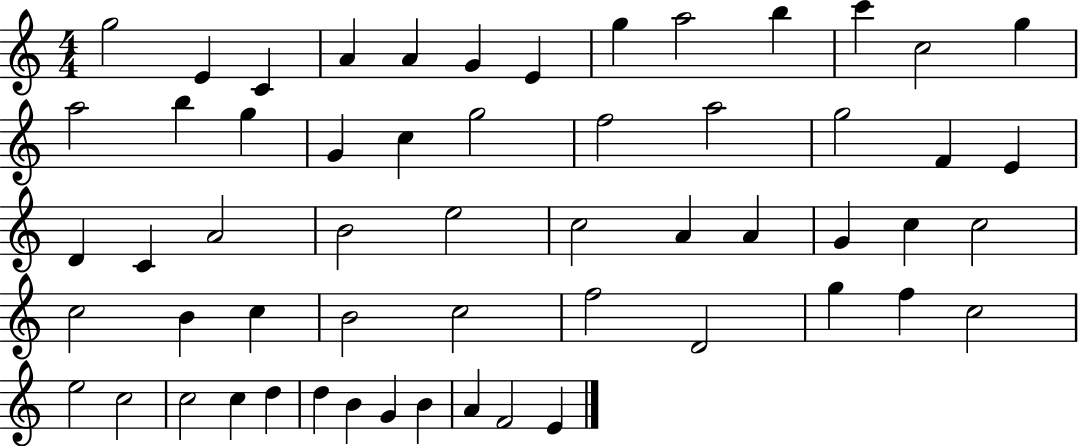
{
  \clef treble
  \numericTimeSignature
  \time 4/4
  \key c \major
  g''2 e'4 c'4 | a'4 a'4 g'4 e'4 | g''4 a''2 b''4 | c'''4 c''2 g''4 | \break a''2 b''4 g''4 | g'4 c''4 g''2 | f''2 a''2 | g''2 f'4 e'4 | \break d'4 c'4 a'2 | b'2 e''2 | c''2 a'4 a'4 | g'4 c''4 c''2 | \break c''2 b'4 c''4 | b'2 c''2 | f''2 d'2 | g''4 f''4 c''2 | \break e''2 c''2 | c''2 c''4 d''4 | d''4 b'4 g'4 b'4 | a'4 f'2 e'4 | \break \bar "|."
}